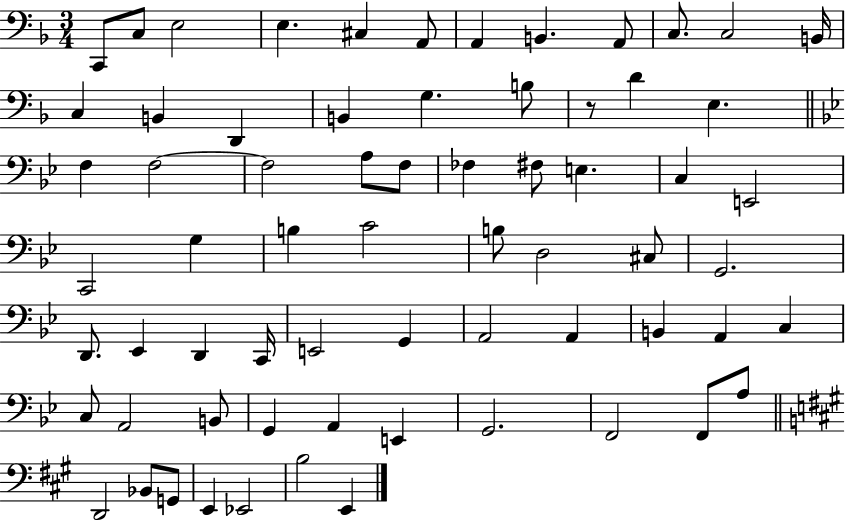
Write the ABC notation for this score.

X:1
T:
M:3/4
L:1/8
K:F clef=bass
C,, C, E,4 | E,3 ^C,2 A,, | A,,2 =B,,3 A,, | C,3/2 C,4 =B,,/2 |
C,2 =B,,2 D,,2 | =B,,2 G,3 =B, | z D2 E,3 ||
K:Gm clef=bass
F,2 F,4- | F,4 A, F, | _F,2 ^F, =E,3 | C,2 =E,,4 |
C,,4 G,2 | =B,2 C4 | =B, D,4 ^C, | G,,6 |
D,,3/2 E,,2 D,,2 C,,/2 | =E,,4 G,,2 | A,,4 A,,2 | =B,,2 A,,2 C,2 |
C, A,,4 =B,, | G,,2 A,,2 =E,,2 | G,,6 | F,,4 F,, A, ||
K:A clef=bass
D,,4 _B,, =G,, | E,,2 _E,,4 | B,4 E,,2 |]